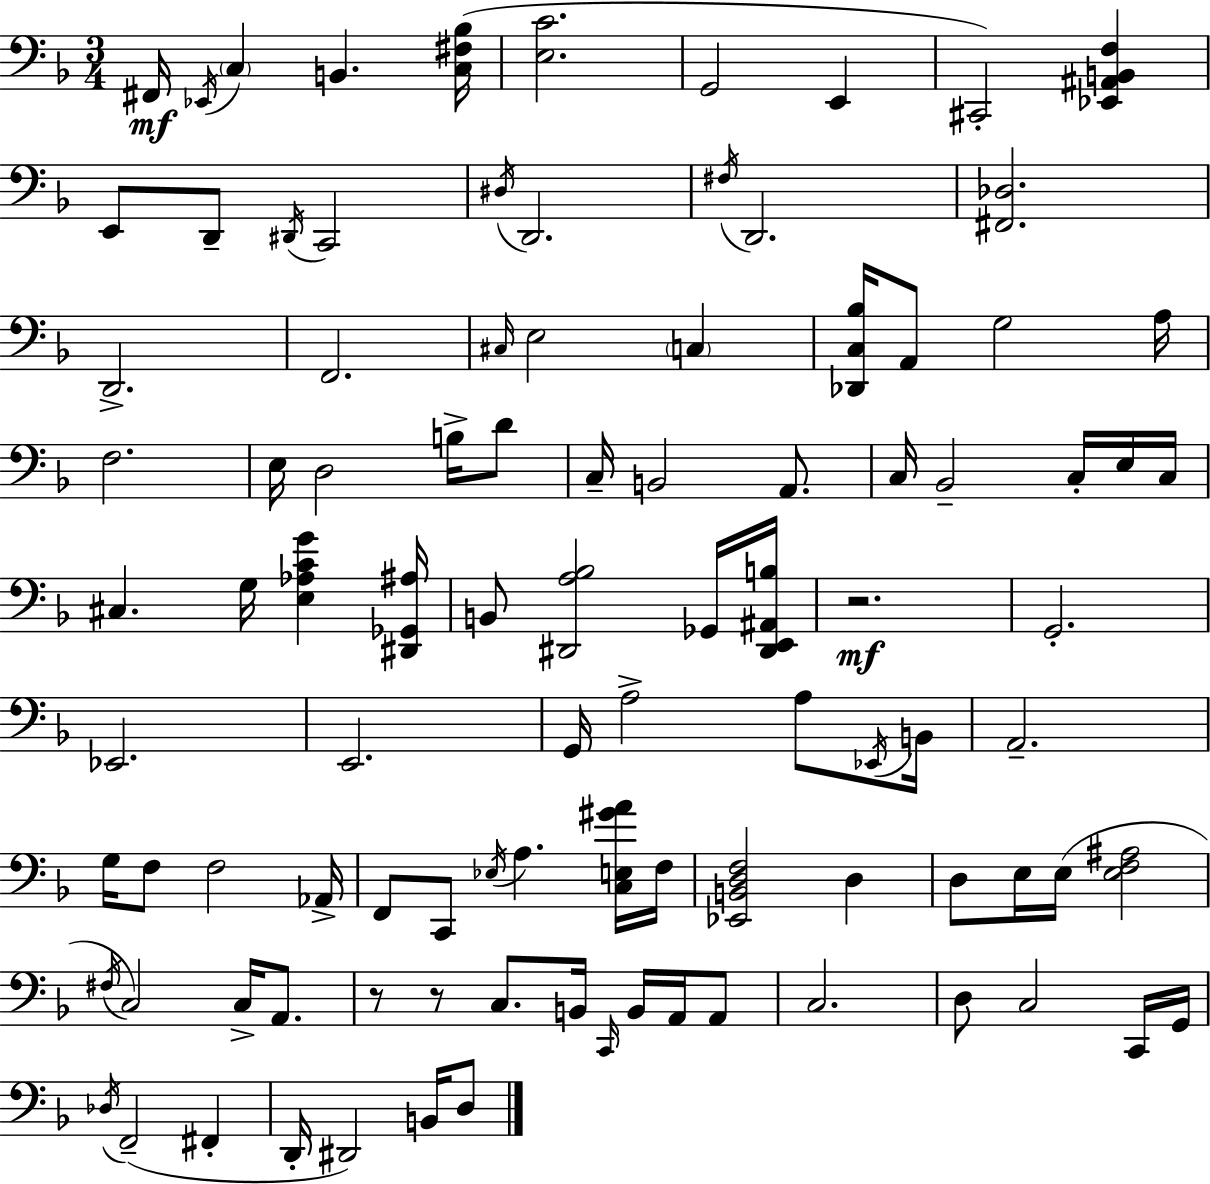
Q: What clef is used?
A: bass